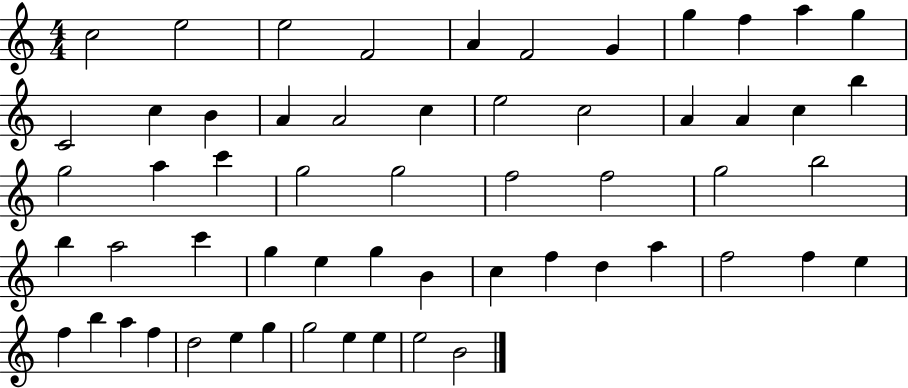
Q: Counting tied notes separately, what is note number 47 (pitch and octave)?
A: F5